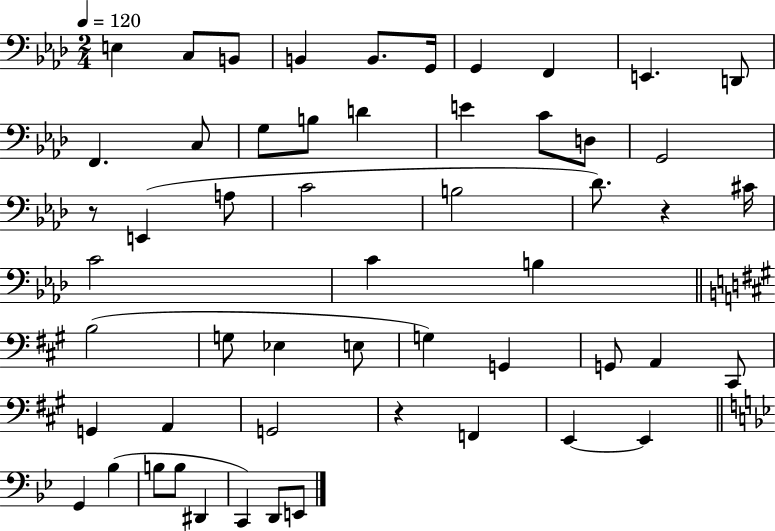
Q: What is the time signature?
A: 2/4